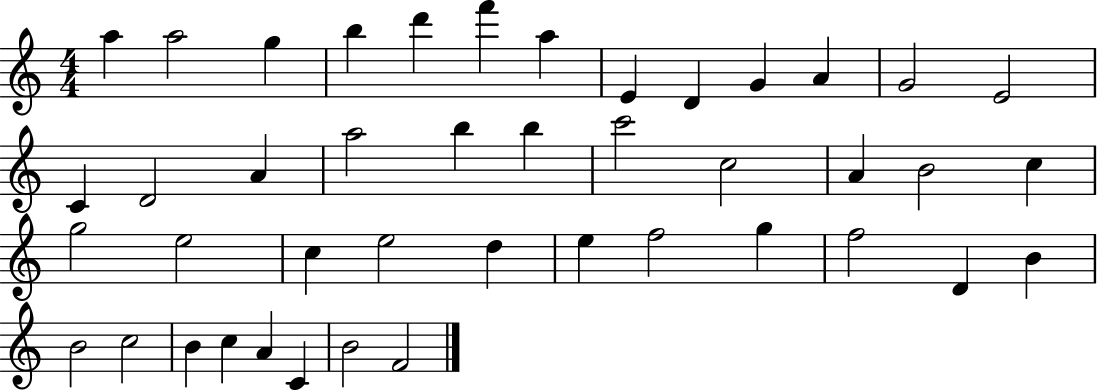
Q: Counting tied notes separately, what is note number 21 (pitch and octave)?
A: C5